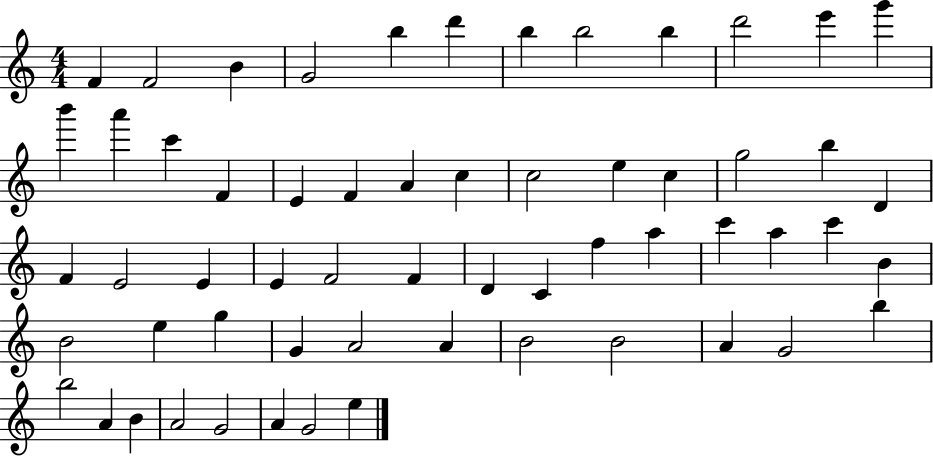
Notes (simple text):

F4/q F4/h B4/q G4/h B5/q D6/q B5/q B5/h B5/q D6/h E6/q G6/q B6/q A6/q C6/q F4/q E4/q F4/q A4/q C5/q C5/h E5/q C5/q G5/h B5/q D4/q F4/q E4/h E4/q E4/q F4/h F4/q D4/q C4/q F5/q A5/q C6/q A5/q C6/q B4/q B4/h E5/q G5/q G4/q A4/h A4/q B4/h B4/h A4/q G4/h B5/q B5/h A4/q B4/q A4/h G4/h A4/q G4/h E5/q